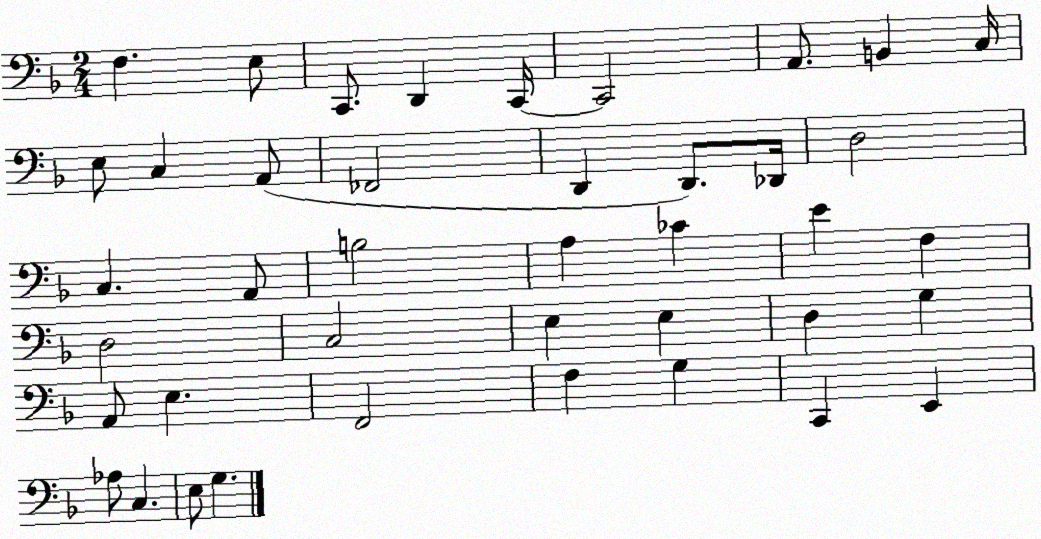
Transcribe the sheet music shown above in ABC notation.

X:1
T:
M:2/4
L:1/8
K:F clef=bass
F,3 E, | C,,3/2 D,,2 C,,/2- | C,,4 | A,,3/2 =B,,2 C,/2 |
E, C,2 (A,, | _F,,4 | D,,2 D,,3/2) _D,,/2 | D,4 |
C,3 A,, | =B,4 | A,2 _C2 | E2 F,2 |
D,4 | C,4 | E,2 E,2 | D,2 G,2 |
A,, E,3 | F,,4 | F,2 G,2 | C,,2 E,,2 |
_A, C,3 | E, G,3 |]